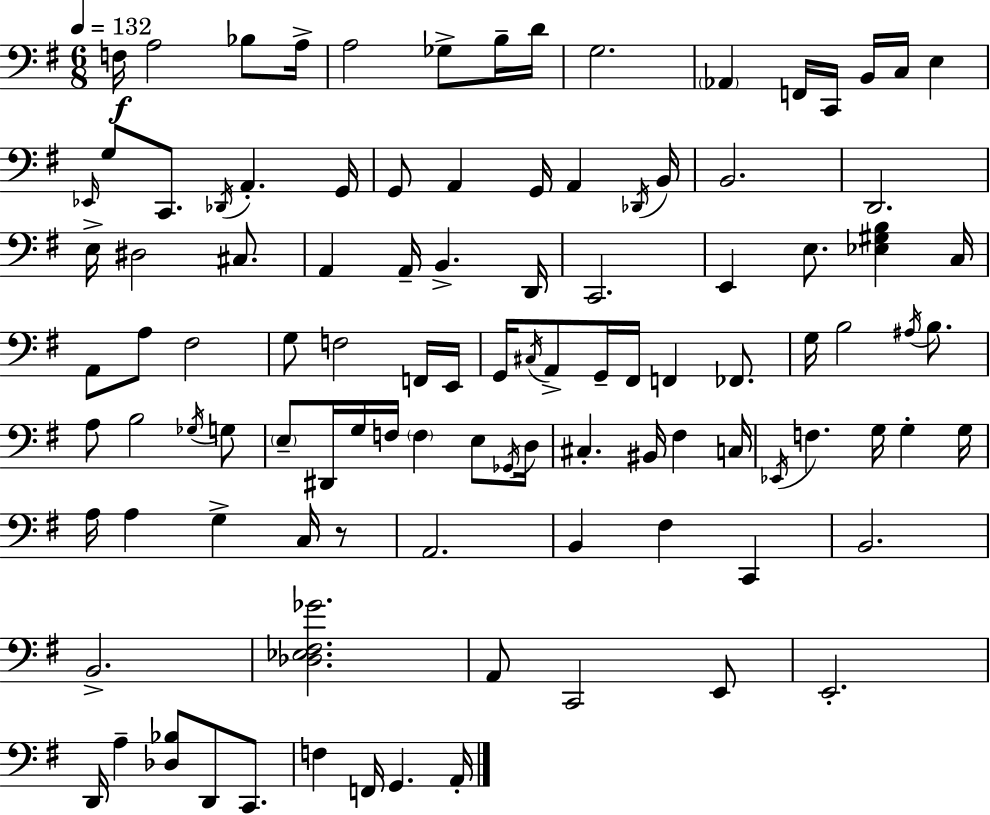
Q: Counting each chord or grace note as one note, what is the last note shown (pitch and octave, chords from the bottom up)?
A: A2